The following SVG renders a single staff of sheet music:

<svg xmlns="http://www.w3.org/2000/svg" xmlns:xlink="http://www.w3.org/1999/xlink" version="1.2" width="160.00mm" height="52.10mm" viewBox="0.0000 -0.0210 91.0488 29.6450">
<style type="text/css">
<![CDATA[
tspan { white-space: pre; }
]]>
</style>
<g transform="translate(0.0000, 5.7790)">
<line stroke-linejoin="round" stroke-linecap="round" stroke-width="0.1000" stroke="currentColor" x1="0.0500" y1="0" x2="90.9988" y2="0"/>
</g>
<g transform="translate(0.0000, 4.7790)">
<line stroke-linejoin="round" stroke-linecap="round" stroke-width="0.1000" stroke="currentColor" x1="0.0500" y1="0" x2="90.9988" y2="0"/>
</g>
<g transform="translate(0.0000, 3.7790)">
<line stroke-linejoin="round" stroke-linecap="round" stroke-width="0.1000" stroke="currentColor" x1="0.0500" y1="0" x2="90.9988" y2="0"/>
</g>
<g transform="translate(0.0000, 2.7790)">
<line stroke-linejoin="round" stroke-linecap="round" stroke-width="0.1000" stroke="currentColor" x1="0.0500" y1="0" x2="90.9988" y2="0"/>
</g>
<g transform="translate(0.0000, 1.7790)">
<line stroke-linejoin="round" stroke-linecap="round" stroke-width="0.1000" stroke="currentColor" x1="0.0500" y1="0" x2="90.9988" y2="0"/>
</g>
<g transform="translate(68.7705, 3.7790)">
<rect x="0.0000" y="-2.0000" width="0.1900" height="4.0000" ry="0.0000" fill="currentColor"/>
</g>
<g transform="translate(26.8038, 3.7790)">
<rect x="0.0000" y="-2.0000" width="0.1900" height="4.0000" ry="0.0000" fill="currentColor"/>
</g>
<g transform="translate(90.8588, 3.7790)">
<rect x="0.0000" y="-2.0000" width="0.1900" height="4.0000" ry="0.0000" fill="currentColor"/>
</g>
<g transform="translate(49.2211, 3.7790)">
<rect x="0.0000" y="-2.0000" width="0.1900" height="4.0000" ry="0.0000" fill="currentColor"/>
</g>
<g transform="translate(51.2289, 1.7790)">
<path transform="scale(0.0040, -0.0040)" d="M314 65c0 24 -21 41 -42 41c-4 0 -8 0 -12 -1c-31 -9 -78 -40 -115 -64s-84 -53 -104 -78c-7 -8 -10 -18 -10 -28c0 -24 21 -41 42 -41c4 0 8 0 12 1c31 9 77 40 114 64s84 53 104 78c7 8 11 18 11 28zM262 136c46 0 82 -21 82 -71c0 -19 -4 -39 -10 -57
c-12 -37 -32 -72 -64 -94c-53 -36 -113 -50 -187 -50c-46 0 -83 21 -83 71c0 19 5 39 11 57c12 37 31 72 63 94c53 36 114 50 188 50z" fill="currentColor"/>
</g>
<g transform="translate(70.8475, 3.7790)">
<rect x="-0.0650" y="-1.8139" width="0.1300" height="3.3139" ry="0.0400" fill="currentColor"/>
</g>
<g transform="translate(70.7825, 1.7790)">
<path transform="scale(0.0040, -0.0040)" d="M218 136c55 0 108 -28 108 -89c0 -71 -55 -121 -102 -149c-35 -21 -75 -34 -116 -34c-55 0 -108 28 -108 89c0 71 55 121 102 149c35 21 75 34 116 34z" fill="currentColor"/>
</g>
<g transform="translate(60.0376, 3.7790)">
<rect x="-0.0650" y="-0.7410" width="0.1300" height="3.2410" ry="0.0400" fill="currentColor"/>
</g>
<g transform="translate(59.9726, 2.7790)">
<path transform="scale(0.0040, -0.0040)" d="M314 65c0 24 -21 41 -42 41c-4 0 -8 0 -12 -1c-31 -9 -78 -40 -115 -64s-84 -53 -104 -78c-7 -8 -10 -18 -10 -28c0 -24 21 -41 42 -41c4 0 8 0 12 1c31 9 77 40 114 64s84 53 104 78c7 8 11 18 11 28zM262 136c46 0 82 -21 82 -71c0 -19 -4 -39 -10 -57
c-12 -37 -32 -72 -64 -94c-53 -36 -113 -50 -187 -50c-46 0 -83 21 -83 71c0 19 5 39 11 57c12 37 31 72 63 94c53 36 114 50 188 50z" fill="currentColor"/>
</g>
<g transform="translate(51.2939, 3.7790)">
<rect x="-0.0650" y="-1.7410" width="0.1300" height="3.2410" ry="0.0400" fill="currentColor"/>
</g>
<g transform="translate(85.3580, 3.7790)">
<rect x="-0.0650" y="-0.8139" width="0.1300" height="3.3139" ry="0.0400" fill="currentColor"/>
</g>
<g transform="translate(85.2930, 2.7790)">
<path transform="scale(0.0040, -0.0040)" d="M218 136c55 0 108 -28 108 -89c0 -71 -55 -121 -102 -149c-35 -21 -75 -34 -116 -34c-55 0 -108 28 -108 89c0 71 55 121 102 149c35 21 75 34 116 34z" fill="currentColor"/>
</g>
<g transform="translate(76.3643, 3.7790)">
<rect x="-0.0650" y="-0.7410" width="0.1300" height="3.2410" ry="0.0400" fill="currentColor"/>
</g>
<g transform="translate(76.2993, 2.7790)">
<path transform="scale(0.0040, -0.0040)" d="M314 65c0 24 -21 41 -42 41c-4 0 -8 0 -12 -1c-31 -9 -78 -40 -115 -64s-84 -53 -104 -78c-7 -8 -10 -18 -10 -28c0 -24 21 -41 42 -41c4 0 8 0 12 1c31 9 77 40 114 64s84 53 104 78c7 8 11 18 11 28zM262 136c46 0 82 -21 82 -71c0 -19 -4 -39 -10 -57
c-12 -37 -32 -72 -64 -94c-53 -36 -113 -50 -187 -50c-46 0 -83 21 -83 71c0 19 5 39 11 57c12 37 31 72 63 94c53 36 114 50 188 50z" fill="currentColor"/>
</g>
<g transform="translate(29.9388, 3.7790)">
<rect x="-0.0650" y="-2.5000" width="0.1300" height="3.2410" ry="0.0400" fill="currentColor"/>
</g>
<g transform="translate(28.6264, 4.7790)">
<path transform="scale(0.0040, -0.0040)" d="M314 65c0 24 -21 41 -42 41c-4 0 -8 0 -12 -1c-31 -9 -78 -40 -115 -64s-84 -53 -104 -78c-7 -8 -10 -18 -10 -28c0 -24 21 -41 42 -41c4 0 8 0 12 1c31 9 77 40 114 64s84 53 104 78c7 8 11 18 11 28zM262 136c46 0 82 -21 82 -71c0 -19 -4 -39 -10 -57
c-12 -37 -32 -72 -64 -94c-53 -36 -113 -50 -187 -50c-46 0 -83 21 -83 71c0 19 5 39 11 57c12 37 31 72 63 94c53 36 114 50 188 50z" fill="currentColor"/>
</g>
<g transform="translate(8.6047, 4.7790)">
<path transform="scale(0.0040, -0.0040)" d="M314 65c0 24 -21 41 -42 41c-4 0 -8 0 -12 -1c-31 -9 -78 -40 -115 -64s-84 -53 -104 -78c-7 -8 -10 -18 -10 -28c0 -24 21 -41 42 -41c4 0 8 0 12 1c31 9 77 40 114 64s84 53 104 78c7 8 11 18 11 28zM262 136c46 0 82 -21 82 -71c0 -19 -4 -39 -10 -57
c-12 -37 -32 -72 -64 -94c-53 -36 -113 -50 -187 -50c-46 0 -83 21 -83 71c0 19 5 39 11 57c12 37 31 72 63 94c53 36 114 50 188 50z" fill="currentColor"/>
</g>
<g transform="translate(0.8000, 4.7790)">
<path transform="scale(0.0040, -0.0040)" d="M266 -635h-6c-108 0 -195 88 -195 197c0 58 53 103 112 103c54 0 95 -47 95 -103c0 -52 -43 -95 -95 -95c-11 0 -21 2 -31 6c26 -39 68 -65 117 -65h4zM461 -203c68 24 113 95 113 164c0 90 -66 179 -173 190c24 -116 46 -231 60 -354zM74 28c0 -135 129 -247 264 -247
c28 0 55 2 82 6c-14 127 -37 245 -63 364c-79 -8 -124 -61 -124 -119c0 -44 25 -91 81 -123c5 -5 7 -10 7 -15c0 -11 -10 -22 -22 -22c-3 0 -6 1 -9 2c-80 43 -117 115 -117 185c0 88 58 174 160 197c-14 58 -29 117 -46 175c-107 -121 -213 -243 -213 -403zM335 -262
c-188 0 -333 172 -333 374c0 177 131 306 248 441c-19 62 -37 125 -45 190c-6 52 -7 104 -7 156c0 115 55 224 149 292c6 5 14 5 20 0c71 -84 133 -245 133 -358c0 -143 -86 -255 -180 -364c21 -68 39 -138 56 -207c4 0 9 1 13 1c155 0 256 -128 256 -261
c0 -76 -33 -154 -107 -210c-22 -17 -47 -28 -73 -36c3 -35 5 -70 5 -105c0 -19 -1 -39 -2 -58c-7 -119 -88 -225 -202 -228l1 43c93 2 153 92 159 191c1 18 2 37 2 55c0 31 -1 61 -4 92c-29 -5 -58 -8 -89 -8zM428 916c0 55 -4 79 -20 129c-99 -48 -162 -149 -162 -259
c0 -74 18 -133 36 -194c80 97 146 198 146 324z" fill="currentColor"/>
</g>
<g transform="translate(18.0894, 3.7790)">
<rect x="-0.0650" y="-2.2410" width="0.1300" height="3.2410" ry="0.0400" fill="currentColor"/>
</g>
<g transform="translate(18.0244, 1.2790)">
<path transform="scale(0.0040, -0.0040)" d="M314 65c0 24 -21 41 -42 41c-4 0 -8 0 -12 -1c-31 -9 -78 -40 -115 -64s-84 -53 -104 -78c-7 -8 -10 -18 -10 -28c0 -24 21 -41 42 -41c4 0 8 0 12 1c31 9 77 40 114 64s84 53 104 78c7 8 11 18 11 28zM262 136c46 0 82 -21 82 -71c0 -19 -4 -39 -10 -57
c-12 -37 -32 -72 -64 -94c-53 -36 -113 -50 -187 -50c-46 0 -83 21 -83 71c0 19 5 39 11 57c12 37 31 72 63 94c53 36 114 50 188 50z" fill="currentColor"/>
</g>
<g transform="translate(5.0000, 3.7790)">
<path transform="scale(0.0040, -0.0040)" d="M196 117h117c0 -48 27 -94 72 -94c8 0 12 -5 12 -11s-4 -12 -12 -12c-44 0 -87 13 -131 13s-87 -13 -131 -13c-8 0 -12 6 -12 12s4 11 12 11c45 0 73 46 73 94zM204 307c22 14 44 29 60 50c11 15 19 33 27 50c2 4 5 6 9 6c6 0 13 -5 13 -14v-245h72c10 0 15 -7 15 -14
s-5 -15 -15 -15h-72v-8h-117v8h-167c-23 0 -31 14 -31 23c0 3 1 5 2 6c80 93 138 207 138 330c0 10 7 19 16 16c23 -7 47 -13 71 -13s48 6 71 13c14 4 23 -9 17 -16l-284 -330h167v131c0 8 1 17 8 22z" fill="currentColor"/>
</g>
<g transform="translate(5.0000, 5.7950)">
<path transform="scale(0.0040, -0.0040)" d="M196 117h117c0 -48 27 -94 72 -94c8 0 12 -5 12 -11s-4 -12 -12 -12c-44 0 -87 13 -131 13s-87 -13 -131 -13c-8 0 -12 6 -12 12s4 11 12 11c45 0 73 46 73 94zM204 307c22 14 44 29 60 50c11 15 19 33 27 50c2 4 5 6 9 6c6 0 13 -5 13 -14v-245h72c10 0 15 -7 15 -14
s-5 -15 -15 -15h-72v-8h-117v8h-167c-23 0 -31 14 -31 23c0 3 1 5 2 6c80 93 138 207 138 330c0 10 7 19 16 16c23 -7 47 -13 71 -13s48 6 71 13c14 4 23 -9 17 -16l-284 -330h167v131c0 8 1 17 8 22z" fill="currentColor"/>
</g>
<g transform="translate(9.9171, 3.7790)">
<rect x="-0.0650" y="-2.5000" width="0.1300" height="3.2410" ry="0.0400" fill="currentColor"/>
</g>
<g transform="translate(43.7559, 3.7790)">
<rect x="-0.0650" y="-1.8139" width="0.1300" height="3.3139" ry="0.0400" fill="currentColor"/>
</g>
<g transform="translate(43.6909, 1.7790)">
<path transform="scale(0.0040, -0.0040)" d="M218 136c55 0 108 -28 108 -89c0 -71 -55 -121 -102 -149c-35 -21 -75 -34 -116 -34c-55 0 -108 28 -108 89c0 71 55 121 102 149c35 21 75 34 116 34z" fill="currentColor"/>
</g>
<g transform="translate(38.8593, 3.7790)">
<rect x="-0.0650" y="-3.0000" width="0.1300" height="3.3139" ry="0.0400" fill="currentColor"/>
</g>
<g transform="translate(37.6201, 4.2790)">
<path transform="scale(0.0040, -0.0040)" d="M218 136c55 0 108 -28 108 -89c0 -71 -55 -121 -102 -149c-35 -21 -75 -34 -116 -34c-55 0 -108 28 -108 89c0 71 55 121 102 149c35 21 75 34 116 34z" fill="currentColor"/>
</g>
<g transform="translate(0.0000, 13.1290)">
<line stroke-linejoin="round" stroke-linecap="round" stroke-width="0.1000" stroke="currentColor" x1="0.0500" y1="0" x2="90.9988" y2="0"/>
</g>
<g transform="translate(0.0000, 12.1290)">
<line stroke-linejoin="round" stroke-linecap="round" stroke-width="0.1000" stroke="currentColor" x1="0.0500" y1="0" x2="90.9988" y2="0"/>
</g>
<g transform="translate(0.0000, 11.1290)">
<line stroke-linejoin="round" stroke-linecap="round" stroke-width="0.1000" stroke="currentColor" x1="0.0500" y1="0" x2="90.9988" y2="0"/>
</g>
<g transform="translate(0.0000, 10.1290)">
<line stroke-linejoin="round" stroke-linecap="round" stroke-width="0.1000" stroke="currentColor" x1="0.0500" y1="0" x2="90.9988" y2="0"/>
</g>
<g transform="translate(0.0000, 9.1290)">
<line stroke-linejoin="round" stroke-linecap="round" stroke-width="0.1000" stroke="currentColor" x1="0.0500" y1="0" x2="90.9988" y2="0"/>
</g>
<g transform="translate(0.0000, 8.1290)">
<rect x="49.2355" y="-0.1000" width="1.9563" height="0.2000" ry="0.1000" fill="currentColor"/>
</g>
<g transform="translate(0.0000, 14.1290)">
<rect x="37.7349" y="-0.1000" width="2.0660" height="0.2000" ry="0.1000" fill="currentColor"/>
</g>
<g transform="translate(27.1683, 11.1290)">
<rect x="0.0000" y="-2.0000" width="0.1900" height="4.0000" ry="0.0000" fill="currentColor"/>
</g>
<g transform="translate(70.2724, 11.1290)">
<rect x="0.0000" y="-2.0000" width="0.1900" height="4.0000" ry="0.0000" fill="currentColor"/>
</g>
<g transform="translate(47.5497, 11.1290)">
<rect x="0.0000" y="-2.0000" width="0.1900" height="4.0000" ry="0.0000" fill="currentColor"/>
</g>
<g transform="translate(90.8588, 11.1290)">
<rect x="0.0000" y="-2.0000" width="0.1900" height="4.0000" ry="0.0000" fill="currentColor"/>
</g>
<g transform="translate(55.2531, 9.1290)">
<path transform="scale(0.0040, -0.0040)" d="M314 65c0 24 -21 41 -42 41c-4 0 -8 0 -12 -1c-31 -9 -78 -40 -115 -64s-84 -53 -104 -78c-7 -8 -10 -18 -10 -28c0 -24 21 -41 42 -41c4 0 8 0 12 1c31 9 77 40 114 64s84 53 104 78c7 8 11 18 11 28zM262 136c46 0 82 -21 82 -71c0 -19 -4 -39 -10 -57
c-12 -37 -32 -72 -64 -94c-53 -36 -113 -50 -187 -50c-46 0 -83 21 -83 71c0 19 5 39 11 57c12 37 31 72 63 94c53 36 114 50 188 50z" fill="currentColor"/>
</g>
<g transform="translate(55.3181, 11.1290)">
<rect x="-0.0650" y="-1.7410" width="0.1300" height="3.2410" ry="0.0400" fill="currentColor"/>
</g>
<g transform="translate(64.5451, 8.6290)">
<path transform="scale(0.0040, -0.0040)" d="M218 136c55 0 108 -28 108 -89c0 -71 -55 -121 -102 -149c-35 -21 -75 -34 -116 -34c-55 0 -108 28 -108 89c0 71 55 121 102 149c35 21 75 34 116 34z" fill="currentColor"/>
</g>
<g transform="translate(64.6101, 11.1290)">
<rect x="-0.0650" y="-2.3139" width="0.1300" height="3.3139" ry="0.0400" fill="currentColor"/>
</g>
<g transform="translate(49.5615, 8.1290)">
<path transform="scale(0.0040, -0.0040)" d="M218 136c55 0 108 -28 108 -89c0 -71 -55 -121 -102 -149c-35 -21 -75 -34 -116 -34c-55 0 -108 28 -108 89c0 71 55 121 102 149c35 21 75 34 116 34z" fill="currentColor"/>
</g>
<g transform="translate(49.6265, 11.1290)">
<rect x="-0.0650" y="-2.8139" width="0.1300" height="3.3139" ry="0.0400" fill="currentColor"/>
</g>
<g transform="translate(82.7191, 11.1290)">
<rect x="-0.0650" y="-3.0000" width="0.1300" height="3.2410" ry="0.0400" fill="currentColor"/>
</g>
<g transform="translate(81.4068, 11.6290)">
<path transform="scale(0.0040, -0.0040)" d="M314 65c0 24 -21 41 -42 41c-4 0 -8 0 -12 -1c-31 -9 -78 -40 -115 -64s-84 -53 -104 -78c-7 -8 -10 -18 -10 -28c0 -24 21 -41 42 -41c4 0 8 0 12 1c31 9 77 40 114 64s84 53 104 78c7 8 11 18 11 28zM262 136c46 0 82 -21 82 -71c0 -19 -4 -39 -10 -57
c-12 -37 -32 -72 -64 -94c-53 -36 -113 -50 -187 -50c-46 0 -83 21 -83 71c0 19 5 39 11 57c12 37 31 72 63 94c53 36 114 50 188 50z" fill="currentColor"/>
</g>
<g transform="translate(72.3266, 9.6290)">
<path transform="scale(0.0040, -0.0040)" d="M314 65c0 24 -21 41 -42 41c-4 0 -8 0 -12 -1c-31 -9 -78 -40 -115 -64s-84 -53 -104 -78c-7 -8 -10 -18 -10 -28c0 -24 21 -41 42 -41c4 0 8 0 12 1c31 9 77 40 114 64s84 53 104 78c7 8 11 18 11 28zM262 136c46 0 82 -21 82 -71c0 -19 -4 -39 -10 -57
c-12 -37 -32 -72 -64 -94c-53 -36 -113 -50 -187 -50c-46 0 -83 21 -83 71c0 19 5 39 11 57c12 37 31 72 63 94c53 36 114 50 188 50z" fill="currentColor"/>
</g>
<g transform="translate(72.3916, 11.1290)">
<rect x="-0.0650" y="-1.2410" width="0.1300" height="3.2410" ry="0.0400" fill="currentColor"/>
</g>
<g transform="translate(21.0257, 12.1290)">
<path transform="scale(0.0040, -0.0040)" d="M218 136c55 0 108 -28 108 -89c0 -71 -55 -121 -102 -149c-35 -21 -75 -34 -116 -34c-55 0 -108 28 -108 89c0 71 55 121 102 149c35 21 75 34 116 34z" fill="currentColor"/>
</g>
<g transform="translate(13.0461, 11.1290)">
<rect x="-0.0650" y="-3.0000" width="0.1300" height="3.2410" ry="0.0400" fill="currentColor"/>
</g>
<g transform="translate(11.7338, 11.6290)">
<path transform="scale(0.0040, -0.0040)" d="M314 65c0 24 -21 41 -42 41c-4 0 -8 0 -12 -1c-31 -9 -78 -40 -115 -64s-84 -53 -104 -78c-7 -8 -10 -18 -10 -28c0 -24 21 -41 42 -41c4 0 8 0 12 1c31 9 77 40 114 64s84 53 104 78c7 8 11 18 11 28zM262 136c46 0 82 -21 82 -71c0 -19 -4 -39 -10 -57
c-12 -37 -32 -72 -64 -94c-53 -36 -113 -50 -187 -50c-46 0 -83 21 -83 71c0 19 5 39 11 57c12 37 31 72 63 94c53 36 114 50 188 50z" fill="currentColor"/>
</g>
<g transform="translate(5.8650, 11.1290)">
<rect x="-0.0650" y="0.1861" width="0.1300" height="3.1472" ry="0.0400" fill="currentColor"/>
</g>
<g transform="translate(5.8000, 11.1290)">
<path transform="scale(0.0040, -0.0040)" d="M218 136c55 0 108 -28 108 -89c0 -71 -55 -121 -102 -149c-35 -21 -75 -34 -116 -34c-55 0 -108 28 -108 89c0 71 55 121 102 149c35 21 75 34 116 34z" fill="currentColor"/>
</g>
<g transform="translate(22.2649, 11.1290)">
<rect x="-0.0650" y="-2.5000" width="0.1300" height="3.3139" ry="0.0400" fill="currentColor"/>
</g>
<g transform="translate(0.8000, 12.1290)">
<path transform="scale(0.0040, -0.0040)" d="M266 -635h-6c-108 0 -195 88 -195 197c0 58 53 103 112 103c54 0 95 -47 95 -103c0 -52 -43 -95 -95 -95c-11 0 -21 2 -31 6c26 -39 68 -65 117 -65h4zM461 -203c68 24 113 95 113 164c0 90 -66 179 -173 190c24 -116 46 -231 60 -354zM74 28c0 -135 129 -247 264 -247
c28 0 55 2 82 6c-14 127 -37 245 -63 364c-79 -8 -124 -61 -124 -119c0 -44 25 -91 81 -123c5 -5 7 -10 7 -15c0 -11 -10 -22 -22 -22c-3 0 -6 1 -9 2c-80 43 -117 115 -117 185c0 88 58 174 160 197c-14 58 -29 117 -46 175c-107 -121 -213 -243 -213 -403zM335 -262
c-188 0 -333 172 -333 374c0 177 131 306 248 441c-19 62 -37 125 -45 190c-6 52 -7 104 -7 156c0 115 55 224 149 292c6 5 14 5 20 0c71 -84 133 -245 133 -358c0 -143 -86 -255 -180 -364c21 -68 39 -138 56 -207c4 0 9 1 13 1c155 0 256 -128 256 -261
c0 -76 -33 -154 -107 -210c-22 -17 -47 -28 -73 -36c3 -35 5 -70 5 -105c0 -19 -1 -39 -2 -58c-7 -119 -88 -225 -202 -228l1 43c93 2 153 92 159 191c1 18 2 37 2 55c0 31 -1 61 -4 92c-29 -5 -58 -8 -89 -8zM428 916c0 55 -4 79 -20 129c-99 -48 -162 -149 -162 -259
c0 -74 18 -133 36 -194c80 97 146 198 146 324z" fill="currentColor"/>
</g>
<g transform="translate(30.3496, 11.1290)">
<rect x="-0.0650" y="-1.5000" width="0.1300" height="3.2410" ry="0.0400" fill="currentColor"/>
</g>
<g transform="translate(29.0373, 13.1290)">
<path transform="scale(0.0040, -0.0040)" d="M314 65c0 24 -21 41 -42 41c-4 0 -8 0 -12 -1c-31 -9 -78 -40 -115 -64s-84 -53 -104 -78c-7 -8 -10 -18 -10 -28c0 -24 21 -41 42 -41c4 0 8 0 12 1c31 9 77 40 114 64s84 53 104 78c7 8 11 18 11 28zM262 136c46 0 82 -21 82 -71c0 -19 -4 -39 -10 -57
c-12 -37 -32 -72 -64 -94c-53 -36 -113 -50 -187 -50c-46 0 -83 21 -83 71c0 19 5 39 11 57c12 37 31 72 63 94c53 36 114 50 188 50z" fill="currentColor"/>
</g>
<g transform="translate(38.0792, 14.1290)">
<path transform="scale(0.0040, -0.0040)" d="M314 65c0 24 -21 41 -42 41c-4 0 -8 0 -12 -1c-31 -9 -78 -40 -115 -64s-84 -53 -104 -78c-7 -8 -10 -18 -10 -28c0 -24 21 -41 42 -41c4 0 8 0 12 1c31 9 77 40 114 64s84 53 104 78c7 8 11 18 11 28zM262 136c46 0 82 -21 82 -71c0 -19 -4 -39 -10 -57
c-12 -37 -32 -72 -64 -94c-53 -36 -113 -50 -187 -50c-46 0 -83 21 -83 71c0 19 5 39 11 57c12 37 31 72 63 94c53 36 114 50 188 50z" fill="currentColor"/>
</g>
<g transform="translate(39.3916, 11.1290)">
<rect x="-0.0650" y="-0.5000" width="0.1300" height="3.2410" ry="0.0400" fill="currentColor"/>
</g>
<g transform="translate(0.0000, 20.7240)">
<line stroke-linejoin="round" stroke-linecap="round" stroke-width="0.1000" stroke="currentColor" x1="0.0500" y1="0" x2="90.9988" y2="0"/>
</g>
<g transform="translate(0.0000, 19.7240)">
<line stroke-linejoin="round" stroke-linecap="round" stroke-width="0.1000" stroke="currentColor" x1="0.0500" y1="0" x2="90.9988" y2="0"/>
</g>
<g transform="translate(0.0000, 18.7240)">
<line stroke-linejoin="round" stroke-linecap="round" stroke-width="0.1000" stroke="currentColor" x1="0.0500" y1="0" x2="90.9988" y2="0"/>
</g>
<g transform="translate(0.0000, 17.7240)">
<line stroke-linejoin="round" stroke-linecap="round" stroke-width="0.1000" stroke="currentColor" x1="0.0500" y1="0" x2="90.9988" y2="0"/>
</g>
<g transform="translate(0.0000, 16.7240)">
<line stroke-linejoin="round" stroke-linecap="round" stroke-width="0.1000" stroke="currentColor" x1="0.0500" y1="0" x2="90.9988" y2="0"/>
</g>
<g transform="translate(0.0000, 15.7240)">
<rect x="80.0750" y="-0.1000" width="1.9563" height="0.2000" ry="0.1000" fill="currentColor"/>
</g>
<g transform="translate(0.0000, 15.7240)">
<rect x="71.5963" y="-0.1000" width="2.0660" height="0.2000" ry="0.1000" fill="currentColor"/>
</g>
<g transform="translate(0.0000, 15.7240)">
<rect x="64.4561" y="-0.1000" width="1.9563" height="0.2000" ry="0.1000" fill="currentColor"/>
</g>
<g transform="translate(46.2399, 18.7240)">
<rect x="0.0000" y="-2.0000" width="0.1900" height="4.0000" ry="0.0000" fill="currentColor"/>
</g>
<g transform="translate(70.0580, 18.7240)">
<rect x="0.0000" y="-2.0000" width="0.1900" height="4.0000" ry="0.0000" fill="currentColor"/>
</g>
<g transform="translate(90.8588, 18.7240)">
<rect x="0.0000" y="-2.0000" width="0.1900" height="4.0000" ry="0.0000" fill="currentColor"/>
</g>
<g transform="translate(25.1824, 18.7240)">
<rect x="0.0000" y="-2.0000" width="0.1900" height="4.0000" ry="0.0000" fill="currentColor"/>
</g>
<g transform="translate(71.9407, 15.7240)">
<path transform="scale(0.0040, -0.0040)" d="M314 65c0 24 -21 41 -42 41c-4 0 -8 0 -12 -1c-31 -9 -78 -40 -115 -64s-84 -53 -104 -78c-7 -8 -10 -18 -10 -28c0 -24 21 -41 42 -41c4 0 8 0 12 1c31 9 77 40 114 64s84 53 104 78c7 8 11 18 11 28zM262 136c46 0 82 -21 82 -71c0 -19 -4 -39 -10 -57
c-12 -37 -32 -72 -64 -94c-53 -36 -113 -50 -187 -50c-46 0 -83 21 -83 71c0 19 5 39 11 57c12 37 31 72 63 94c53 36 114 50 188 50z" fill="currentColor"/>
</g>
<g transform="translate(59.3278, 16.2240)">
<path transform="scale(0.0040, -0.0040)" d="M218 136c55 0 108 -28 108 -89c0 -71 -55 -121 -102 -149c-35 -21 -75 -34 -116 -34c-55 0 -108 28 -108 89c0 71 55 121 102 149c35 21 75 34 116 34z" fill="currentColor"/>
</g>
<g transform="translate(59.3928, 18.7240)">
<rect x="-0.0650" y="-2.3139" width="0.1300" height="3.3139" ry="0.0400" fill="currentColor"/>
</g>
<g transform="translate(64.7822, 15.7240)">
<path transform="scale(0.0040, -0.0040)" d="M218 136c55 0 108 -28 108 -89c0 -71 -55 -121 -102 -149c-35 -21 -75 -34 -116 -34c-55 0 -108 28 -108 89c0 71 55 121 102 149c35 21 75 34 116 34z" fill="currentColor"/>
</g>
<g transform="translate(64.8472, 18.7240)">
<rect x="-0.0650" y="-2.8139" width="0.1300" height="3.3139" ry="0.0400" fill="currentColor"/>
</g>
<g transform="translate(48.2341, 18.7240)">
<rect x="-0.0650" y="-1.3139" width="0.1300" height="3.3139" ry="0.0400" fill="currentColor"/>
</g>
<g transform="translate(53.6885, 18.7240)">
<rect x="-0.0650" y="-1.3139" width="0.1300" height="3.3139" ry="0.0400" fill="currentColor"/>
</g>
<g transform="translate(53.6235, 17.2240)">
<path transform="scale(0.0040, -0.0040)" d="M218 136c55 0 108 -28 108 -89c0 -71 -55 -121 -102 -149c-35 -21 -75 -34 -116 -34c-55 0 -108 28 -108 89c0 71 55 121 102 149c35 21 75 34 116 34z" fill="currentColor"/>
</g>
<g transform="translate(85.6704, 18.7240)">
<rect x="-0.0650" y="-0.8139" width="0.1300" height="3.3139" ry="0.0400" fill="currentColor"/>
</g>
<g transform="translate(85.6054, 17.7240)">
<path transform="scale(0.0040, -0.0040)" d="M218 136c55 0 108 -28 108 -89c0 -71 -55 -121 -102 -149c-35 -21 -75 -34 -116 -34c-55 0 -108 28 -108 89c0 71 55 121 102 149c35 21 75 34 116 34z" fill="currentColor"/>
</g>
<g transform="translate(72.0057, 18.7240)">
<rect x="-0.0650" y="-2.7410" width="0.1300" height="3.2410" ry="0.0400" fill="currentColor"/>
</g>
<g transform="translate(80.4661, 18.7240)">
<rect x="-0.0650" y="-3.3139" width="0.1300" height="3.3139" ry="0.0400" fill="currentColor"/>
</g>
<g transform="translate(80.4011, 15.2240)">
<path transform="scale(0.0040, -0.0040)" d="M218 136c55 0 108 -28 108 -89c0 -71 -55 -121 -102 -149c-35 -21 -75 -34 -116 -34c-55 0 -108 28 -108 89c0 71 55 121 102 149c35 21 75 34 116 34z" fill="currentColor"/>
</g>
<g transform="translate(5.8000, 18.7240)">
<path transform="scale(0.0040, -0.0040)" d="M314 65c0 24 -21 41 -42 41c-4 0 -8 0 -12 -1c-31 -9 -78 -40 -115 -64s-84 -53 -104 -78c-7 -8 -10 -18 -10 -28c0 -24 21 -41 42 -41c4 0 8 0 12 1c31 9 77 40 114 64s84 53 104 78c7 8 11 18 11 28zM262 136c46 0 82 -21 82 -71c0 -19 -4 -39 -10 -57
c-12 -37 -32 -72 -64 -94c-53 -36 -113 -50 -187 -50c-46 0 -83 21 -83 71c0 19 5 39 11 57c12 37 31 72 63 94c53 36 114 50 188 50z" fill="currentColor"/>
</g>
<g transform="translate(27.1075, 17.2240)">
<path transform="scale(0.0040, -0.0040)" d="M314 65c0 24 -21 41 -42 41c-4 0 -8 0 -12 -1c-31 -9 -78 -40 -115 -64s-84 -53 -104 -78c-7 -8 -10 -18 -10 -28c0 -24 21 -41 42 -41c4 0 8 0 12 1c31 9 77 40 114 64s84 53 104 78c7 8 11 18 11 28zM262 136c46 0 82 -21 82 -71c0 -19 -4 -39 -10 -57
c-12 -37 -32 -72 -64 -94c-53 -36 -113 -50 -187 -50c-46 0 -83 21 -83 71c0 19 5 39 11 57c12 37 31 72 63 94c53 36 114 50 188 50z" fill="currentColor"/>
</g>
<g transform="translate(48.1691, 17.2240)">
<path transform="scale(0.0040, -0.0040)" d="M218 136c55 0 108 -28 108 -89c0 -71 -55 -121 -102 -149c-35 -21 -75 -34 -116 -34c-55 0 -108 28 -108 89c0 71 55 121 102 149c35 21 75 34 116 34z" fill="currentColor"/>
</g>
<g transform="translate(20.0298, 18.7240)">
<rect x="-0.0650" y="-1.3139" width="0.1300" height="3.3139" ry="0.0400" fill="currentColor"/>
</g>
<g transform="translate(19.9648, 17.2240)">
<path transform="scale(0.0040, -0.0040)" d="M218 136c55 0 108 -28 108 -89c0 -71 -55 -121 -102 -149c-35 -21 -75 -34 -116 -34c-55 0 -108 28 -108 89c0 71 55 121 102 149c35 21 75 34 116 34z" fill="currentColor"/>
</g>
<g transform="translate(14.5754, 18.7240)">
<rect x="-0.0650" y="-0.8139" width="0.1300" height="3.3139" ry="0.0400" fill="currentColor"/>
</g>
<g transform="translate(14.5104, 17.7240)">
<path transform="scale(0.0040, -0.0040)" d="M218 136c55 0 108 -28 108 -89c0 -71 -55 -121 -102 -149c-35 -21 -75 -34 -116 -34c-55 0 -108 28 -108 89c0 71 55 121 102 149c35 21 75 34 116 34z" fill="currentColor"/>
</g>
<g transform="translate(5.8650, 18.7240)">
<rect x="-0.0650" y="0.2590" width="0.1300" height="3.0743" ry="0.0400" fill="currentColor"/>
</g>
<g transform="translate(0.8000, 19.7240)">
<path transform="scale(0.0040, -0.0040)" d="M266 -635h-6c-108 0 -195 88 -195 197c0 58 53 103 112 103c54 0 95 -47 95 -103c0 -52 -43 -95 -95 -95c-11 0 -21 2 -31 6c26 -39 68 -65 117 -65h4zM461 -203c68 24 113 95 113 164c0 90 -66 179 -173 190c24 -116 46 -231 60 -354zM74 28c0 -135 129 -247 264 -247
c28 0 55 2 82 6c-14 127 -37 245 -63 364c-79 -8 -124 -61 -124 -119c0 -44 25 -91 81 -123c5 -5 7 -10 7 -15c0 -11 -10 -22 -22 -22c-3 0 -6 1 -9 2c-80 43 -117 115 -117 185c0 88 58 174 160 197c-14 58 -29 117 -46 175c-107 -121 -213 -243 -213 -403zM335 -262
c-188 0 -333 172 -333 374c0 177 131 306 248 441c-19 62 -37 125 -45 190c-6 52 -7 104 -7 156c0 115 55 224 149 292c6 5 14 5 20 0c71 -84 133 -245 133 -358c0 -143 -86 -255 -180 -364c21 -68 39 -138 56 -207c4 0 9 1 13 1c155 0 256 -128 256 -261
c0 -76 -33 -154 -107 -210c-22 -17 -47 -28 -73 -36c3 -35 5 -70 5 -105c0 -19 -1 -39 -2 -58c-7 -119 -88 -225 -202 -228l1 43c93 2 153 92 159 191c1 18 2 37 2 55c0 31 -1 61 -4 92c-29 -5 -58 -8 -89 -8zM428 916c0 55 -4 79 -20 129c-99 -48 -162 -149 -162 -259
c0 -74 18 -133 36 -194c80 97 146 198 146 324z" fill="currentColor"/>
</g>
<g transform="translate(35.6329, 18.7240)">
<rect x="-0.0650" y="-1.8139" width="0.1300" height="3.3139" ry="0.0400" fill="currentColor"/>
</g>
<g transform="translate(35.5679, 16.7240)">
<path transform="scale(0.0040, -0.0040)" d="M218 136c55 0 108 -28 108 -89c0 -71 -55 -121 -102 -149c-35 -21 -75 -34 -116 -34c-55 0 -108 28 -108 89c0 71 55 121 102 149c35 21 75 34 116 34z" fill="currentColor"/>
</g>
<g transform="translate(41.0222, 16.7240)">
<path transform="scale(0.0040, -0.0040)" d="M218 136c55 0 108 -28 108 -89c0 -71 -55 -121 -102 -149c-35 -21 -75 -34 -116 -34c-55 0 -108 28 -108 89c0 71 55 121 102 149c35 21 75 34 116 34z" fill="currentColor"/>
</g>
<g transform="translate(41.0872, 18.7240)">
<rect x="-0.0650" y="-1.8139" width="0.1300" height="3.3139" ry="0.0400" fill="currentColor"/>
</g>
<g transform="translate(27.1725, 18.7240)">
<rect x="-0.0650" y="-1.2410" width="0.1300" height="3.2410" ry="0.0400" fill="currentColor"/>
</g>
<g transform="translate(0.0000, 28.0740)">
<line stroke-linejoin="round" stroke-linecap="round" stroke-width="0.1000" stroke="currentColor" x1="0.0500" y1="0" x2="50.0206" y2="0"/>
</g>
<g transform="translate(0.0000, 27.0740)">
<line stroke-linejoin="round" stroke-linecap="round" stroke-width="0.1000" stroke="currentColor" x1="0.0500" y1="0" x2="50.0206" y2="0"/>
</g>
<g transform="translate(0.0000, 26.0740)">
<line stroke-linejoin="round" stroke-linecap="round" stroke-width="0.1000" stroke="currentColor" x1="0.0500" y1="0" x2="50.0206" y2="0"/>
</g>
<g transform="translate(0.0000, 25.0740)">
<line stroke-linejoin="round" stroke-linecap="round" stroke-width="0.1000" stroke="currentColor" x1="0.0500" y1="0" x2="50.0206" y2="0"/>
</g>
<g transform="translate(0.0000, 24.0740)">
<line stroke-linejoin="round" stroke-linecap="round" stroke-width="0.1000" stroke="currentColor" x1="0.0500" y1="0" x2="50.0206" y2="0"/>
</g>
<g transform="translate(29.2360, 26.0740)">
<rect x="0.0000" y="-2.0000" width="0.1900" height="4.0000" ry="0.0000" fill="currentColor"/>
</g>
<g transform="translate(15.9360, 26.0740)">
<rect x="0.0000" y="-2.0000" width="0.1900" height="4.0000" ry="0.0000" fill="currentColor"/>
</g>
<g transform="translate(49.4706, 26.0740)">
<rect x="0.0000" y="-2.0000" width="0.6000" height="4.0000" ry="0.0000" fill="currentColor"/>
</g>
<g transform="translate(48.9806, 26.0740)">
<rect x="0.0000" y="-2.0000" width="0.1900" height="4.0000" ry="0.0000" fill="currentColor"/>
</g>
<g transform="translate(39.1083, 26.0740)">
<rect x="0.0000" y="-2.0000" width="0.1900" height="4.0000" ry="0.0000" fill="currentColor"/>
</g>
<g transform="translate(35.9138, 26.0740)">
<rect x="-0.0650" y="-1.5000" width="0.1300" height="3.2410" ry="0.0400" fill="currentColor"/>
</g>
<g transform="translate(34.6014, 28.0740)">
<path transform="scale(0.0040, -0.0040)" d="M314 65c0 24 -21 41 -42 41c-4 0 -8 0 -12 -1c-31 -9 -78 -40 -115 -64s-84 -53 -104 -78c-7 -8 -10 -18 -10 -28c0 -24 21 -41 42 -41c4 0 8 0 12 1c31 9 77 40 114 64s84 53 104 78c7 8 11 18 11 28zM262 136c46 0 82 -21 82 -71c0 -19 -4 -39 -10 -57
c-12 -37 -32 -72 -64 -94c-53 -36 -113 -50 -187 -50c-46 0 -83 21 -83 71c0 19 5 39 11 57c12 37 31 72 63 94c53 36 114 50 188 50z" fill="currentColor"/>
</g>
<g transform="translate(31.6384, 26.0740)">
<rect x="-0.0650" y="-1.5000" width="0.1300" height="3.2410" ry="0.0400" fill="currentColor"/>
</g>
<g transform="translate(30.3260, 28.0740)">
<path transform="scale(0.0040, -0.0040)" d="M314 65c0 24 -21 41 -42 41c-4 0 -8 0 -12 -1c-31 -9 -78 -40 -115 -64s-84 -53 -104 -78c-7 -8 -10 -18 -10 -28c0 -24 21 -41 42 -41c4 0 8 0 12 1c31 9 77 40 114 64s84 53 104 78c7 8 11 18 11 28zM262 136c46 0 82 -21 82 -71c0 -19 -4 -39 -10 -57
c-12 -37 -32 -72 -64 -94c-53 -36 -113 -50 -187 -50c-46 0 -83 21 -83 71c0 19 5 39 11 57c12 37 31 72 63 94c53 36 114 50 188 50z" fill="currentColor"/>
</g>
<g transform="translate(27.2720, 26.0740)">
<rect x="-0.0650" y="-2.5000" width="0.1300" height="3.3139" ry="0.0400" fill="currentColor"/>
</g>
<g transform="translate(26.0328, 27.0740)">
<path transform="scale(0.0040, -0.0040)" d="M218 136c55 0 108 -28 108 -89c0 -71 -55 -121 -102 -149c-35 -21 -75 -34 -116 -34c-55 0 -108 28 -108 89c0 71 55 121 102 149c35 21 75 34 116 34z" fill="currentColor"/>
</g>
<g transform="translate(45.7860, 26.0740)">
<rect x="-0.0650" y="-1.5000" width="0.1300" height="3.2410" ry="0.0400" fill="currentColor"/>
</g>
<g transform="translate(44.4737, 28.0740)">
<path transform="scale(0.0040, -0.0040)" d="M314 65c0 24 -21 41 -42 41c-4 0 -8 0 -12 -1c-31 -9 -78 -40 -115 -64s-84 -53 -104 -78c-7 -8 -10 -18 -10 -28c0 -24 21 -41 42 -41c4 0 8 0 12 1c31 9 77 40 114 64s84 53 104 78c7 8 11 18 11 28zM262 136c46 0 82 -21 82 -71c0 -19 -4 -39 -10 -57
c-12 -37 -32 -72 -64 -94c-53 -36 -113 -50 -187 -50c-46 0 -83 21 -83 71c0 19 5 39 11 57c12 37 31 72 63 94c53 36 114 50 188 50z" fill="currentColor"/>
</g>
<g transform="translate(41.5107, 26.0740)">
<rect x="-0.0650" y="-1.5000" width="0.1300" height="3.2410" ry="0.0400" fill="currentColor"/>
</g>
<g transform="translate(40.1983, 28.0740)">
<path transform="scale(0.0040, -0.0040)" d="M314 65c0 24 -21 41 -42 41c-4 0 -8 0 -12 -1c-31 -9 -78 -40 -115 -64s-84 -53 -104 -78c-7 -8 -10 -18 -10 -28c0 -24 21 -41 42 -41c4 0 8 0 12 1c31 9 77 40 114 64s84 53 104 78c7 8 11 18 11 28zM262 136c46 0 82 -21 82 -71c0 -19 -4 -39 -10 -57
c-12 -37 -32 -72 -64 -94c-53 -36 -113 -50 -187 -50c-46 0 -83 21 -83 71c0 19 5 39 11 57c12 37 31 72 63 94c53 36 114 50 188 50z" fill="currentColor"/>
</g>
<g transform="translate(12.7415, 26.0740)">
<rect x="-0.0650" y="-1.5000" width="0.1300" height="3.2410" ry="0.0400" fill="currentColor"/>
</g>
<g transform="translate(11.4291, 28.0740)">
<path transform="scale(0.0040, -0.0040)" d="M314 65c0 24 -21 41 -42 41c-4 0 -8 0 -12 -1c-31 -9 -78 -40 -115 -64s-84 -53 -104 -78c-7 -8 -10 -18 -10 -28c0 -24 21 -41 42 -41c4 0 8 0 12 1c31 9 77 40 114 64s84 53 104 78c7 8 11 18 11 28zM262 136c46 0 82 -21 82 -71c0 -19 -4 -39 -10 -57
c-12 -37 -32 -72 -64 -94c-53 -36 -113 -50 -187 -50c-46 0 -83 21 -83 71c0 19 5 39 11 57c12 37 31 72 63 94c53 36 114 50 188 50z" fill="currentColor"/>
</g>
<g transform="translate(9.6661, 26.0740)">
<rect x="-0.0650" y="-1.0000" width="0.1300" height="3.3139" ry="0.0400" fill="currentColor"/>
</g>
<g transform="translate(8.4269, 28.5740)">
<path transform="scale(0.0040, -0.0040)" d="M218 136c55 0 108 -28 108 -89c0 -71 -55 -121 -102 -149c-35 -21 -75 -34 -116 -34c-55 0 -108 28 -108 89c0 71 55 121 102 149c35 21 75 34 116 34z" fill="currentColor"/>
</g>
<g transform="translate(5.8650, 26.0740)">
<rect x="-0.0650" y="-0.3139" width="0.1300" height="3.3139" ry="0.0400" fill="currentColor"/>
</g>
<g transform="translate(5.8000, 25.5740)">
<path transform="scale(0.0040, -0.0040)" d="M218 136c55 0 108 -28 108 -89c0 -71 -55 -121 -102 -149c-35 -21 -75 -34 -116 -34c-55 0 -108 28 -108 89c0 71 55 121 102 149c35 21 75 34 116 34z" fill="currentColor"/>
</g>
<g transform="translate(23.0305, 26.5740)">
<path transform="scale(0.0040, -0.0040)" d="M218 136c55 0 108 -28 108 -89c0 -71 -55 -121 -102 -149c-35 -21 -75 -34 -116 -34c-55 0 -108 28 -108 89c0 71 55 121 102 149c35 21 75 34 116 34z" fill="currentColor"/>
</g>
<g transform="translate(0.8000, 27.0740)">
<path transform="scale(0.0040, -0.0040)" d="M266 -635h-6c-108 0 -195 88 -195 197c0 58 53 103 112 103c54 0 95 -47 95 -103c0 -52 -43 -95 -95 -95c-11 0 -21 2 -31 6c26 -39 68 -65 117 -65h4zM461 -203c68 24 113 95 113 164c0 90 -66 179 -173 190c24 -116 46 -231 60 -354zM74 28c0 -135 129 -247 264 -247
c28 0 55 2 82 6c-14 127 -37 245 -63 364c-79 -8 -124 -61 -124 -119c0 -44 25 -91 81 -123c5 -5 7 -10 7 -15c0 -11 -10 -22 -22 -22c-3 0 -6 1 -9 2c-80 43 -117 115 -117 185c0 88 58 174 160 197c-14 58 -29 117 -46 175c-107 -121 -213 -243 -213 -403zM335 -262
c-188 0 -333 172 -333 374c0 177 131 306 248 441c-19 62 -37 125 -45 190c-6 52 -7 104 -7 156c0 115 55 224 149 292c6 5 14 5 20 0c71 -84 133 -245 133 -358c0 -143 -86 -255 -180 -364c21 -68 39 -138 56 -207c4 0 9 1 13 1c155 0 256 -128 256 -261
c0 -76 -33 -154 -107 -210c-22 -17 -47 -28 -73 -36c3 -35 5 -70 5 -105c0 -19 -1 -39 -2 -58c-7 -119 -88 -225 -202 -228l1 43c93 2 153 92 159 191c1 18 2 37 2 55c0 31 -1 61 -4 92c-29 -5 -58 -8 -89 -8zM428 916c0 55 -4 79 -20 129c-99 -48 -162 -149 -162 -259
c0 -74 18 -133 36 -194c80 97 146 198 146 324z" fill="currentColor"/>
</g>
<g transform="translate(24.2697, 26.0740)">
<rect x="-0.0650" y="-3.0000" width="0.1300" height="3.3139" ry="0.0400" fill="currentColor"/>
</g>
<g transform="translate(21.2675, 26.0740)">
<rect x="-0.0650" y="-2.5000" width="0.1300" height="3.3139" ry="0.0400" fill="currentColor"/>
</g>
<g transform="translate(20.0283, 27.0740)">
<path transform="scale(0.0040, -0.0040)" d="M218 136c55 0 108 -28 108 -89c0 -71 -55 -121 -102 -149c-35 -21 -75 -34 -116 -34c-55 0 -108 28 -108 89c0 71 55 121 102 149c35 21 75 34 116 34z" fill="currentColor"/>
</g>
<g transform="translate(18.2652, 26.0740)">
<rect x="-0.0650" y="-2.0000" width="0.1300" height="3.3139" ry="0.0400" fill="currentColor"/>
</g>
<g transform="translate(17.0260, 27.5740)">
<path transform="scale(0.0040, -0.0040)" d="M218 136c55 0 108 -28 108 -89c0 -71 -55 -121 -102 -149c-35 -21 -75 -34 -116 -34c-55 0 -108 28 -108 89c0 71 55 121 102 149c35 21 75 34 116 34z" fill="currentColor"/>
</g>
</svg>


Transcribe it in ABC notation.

X:1
T:
M:4/4
L:1/8
K:C
G4 g4 | G4 A2 f2 | f4 d4 | f2 d4 d2 |
B2 A4 G2 | E4 C4 | a2 f4 g2 | e4 A4 |
B4 d2 e2 | e4 f2 f2 | e2 e2 g2 a2 | a4 b2 d2 |
c2 D2 E4 | F2 G2 A2 G2 | E4 E4 | E4 E4 |]